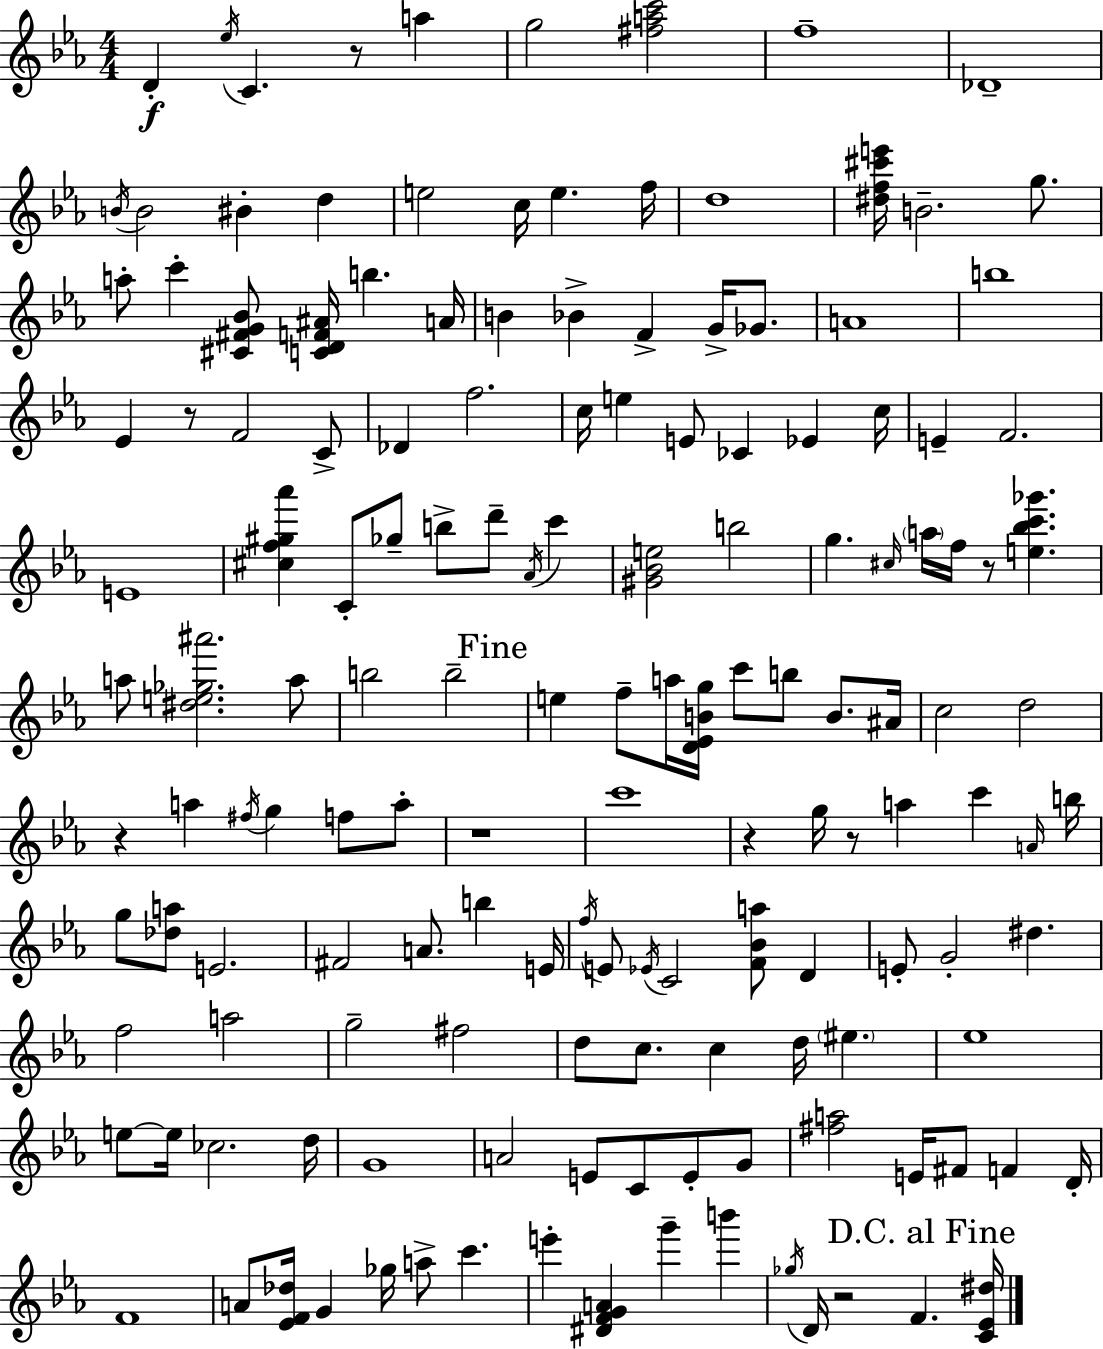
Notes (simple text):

D4/q {Eb5/s} C4/q. R/e A5/q G5/h [F#5,A5,C6]/h F5/w Db4/w {B4/s} B4/h B#4/q D5/q E5/h C5/s E5/q. F5/s D5/w [D#5,F5,C#6,E6]/s B4/h. G5/e. A5/e C6/q [C#4,F#4,G4,Bb4]/e [C4,D4,F4,A#4]/s B5/q. A4/s B4/q Bb4/q F4/q G4/s Gb4/e. A4/w B5/w Eb4/q R/e F4/h C4/e Db4/q F5/h. C5/s E5/q E4/e Cb4/q Eb4/q C5/s E4/q F4/h. E4/w [C#5,F5,G#5,Ab6]/q C4/e Gb5/e B5/e D6/e {Ab4/s} C6/q [G#4,Bb4,E5]/h B5/h G5/q. {C#5/s} A5/s F5/s R/e [E5,Bb5,C6,Gb6]/q. A5/e [D#5,E5,Gb5,A#6]/h. A5/e B5/h B5/h E5/q F5/e A5/s [D4,Eb4,B4,G5]/s C6/e B5/e B4/e. A#4/s C5/h D5/h R/q A5/q {F#5/s} G5/q F5/e A5/e R/w C6/w R/q G5/s R/e A5/q C6/q {A4/s} B5/s G5/e [Db5,A5]/e E4/h. F#4/h A4/e. B5/q E4/s {F5/s} E4/e {Eb4/s} C4/h [F4,Bb4,A5]/e D4/q E4/e G4/h D#5/q. F5/h A5/h G5/h F#5/h D5/e C5/e. C5/q D5/s E#5/q. Eb5/w E5/e E5/s Cb5/h. D5/s G4/w A4/h E4/e C4/e E4/e G4/e [F#5,A5]/h E4/s F#4/e F4/q D4/s F4/w A4/e [Eb4,F4,Db5]/s G4/q Gb5/s A5/e C6/q. E6/q [D#4,F4,G4,A4]/q G6/q B6/q {Gb5/s} D4/s R/h F4/q. [C4,Eb4,D#5]/s